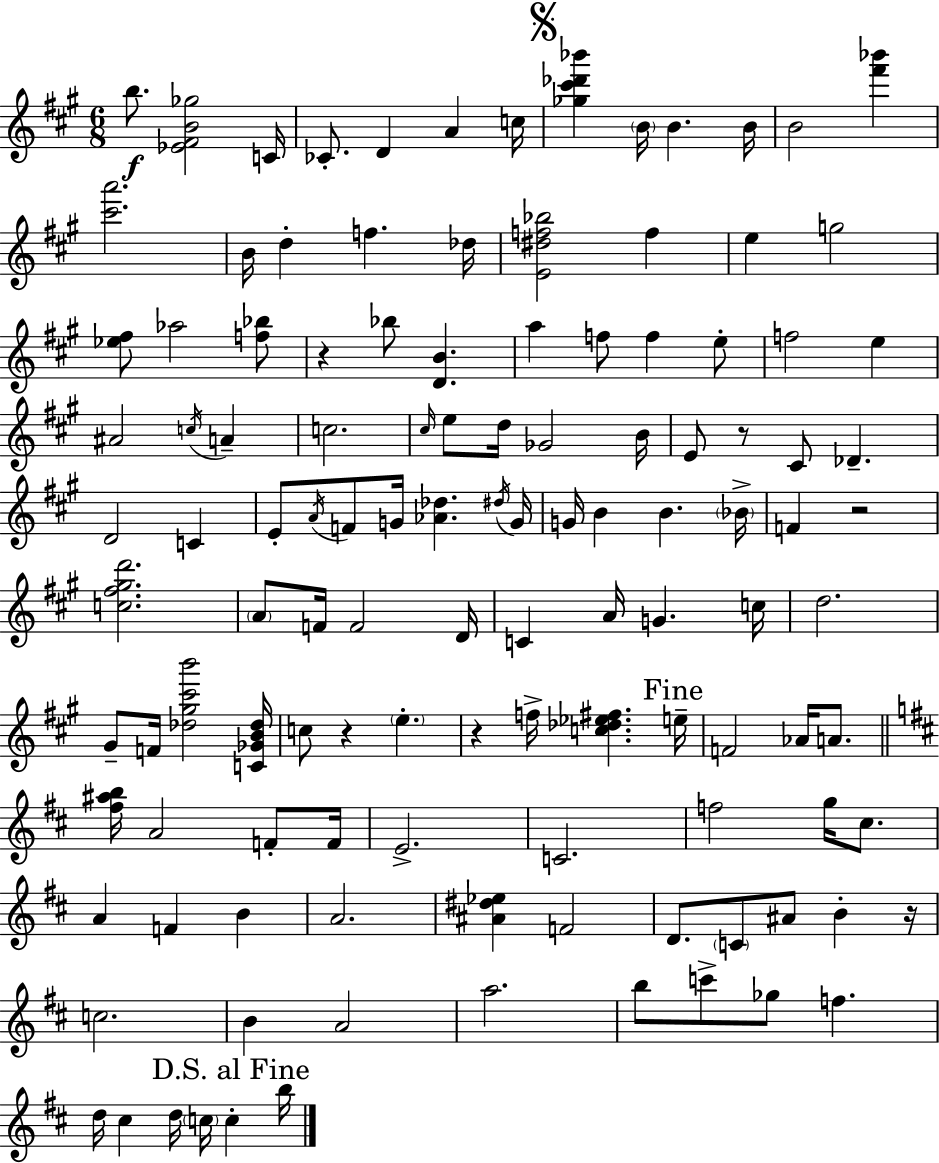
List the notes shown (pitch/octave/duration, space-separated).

B5/e. [Eb4,F#4,B4,Gb5]/h C4/s Cb4/e. D4/q A4/q C5/s [Gb5,C#6,Db6,Bb6]/q B4/s B4/q. B4/s B4/h [F#6,Bb6]/q [C#6,A6]/h. B4/s D5/q F5/q. Db5/s [E4,D#5,F5,Bb5]/h F5/q E5/q G5/h [Eb5,F#5]/e Ab5/h [F5,Bb5]/e R/q Bb5/e [D4,B4]/q. A5/q F5/e F5/q E5/e F5/h E5/q A#4/h {C5/s} A4/q C5/h. {C#5/s} E5/e D5/s Gb4/h B4/s E4/e R/e C#4/e Db4/q. D4/h C4/q E4/e {A4/s} F4/e G4/s [Ab4,Db5]/q. {D#5/s} G4/s G4/s B4/q B4/q. Bb4/s F4/q R/h [C5,F#5,G#5,D6]/h. A4/e F4/s F4/h D4/s C4/q A4/s G4/q. C5/s D5/h. G#4/e F4/s [Db5,G#5,C#6,B6]/h [C4,Gb4,B4,Db5]/s C5/e R/q E5/q. R/q F5/s [C5,Db5,Eb5,F#5]/q. E5/s F4/h Ab4/s A4/e. [F#5,A#5,B5]/s A4/h F4/e F4/s E4/h. C4/h. F5/h G5/s C#5/e. A4/q F4/q B4/q A4/h. [A#4,D#5,Eb5]/q F4/h D4/e. C4/e A#4/e B4/q R/s C5/h. B4/q A4/h A5/h. B5/e C6/e Gb5/e F5/q. D5/s C#5/q D5/s C5/s C5/q B5/s